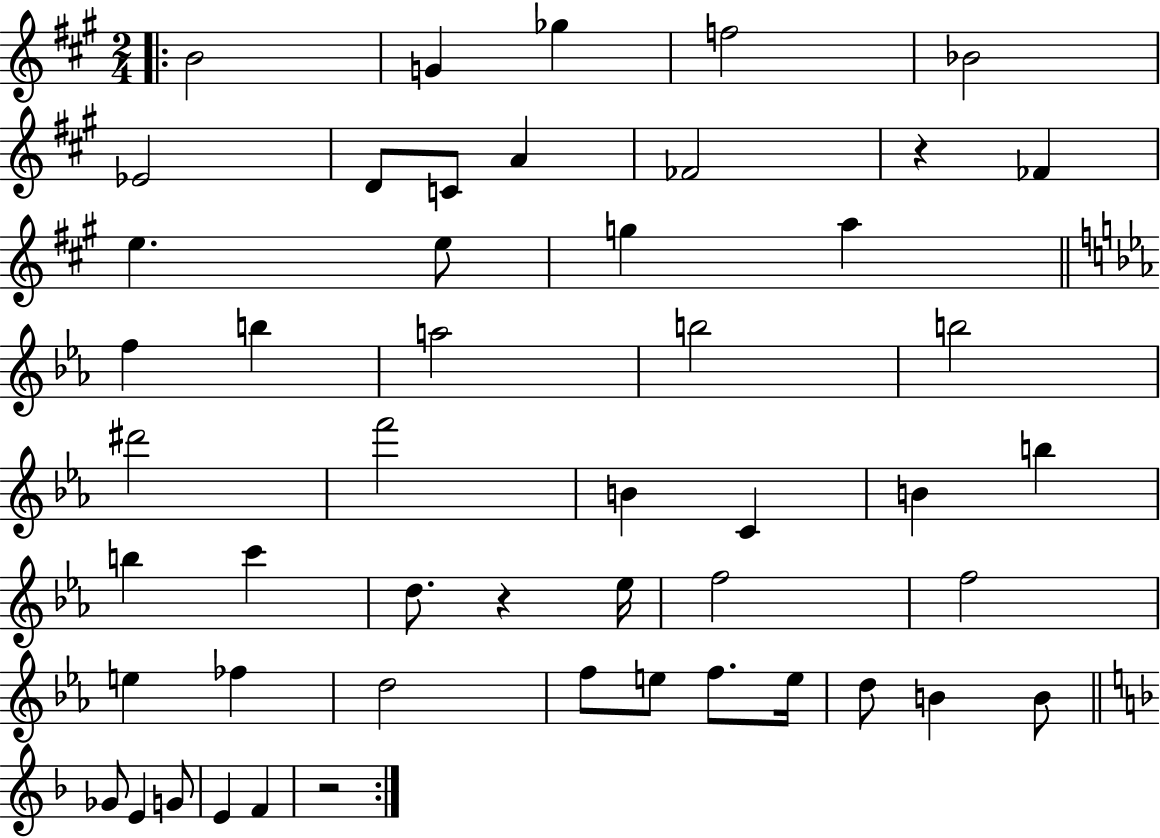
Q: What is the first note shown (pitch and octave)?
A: B4